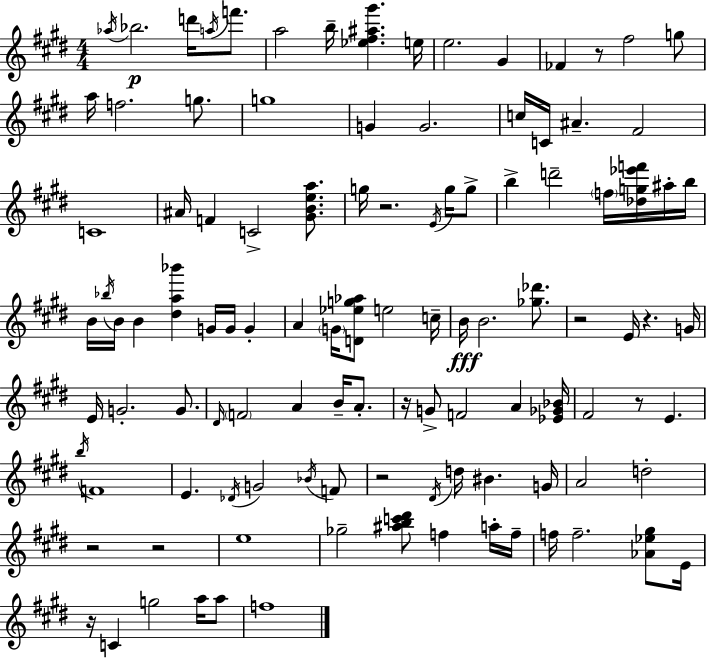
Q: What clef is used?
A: treble